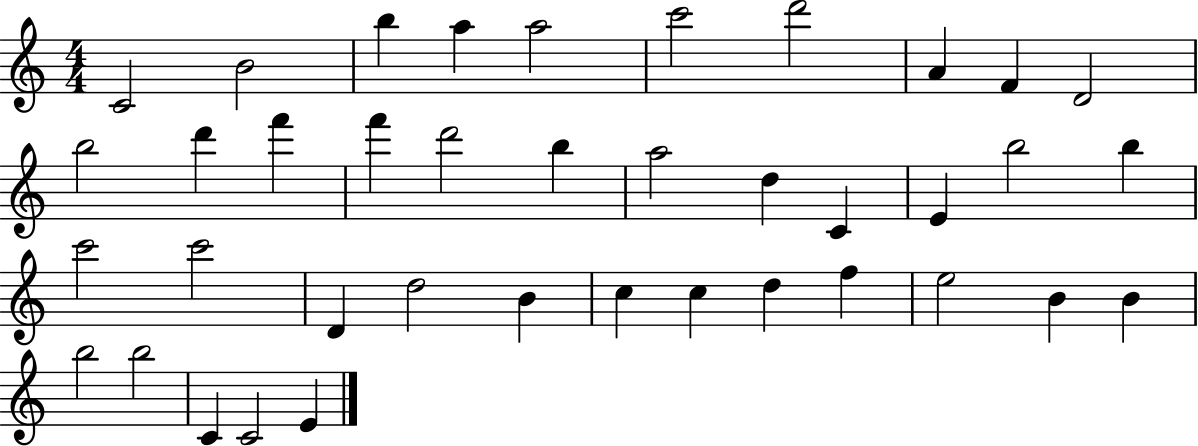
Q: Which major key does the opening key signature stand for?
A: C major